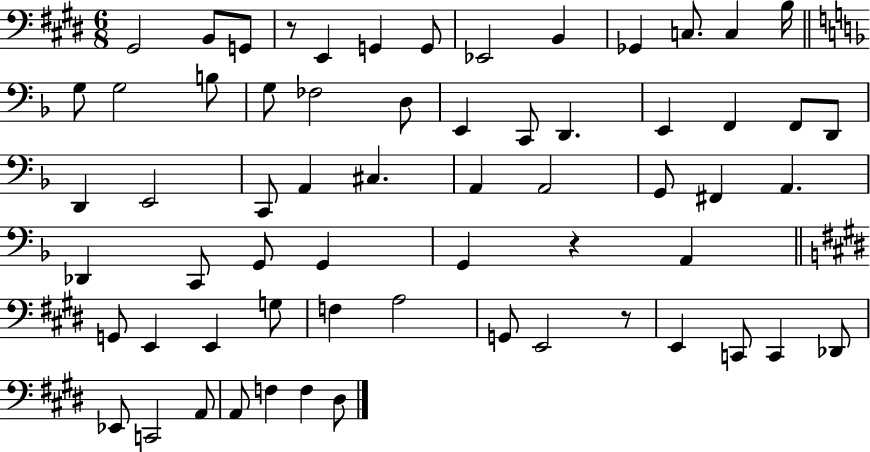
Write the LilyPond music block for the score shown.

{
  \clef bass
  \numericTimeSignature
  \time 6/8
  \key e \major
  gis,2 b,8 g,8 | r8 e,4 g,4 g,8 | ees,2 b,4 | ges,4 c8. c4 b16 | \break \bar "||" \break \key f \major g8 g2 b8 | g8 fes2 d8 | e,4 c,8 d,4. | e,4 f,4 f,8 d,8 | \break d,4 e,2 | c,8 a,4 cis4. | a,4 a,2 | g,8 fis,4 a,4. | \break des,4 c,8 g,8 g,4 | g,4 r4 a,4 | \bar "||" \break \key e \major g,8 e,4 e,4 g8 | f4 a2 | g,8 e,2 r8 | e,4 c,8 c,4 des,8 | \break ees,8 c,2 a,8 | a,8 f4 f4 dis8 | \bar "|."
}